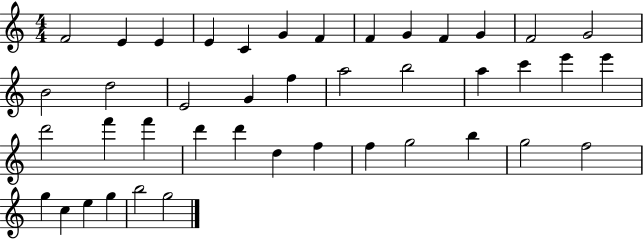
F4/h E4/q E4/q E4/q C4/q G4/q F4/q F4/q G4/q F4/q G4/q F4/h G4/h B4/h D5/h E4/h G4/q F5/q A5/h B5/h A5/q C6/q E6/q E6/q D6/h F6/q F6/q D6/q D6/q D5/q F5/q F5/q G5/h B5/q G5/h F5/h G5/q C5/q E5/q G5/q B5/h G5/h